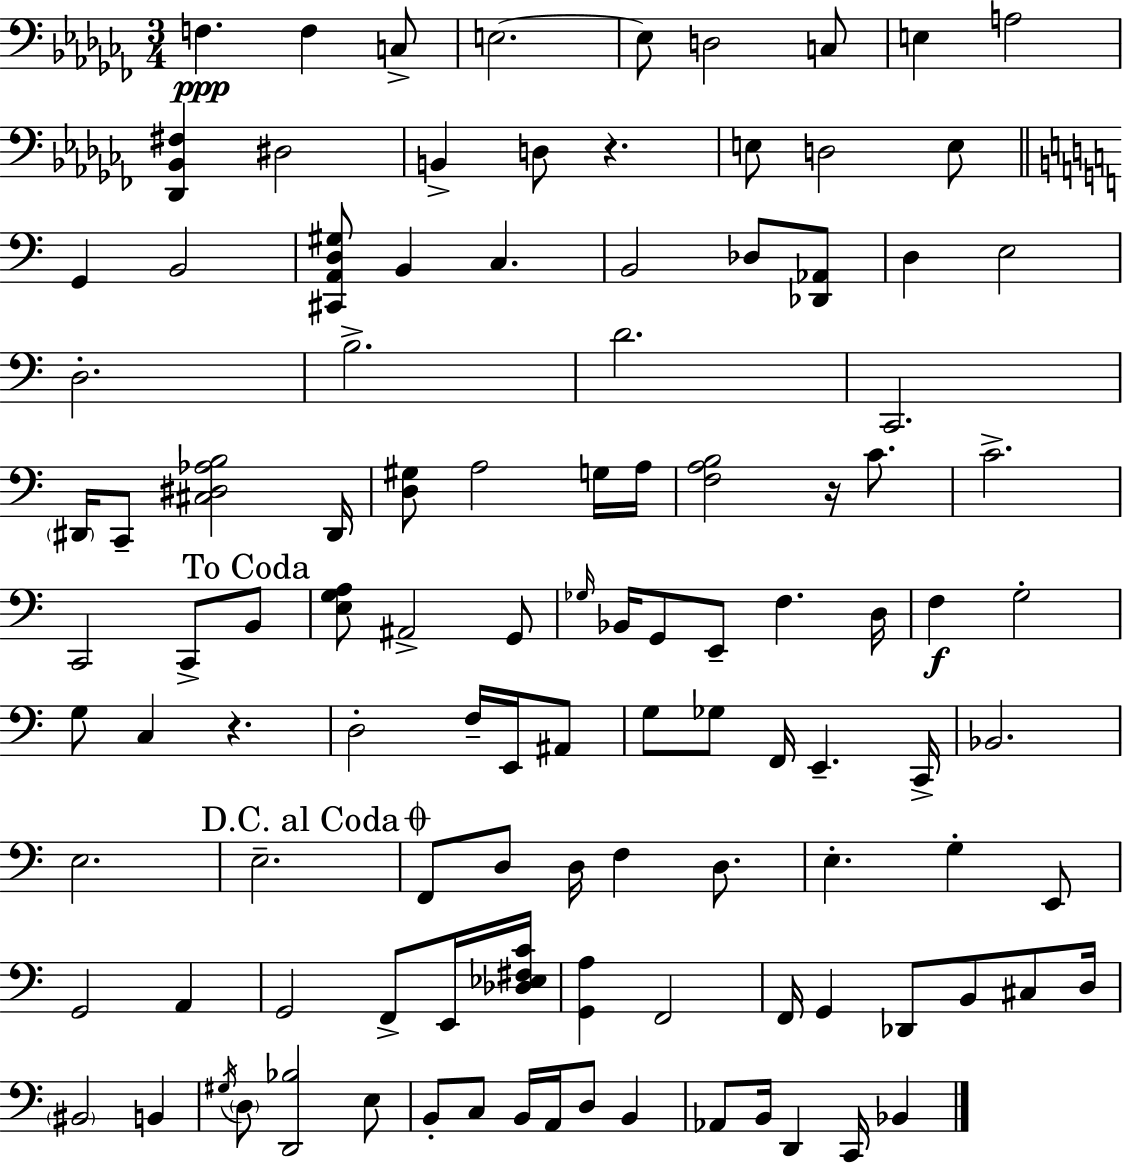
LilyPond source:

{
  \clef bass
  \numericTimeSignature
  \time 3/4
  \key aes \minor
  f4.\ppp f4 c8-> | e2.~ | e8 d2 c8 | e4 a2 | \break <des, bes, fis>4 dis2 | b,4-> d8 r4. | e8 d2 e8 | \bar "||" \break \key c \major g,4 b,2 | <cis, a, d gis>8 b,4 c4. | b,2 des8 <des, aes,>8 | d4 e2 | \break d2.-. | b2.-> | d'2. | c,2. | \break \parenthesize dis,16 c,8-- <cis dis aes b>2 dis,16 | <d gis>8 a2 g16 a16 | <f a b>2 r16 c'8. | c'2.-> | \break c,2 c,8-> b,8 | \once \override Score.RehearsalMark.break-visibility = #begin-of-line-invisible \once \override Score.RehearsalMark.self-alignment-X = #RIGHT \mark "To Coda" <e g a>8 ais,2-> g,8 | \grace { ges16 } bes,16 g,8 e,8-- f4. d16 | f4\f g2-. | \break g8 c4 r4. | d2-. f16-- e,16 ais,8 | g8 ges8 f,16 e,4.-- c,16-> | bes,2. | \break e2. | e2.-- | \once \override Score.RehearsalMark.break-visibility = #begin-of-line-invisible \once \override Score.RehearsalMark.self-alignment-X = #RIGHT \mark "D.C. al Coda" <>^\markup { \musicglyph "scripts.coda" } f,8 d8 d16 f4 d8. | e4.-. g4-. e,8 | \break g,2 a,4 | g,2 f,8-> e,16 <des ees fis c'>16 | <g, a>4 f,2 | f,16 g,4 des,8 b,8 cis8 d16 | \break \parenthesize bis,2 b,4 | \acciaccatura { gis16 } \parenthesize d8 <d, bes>2 e8 | b,8-. c8 b,16 a,16 d8 b,4 | aes,8 b,16 d,4 c,16 bes,4 | \break \bar "|."
}